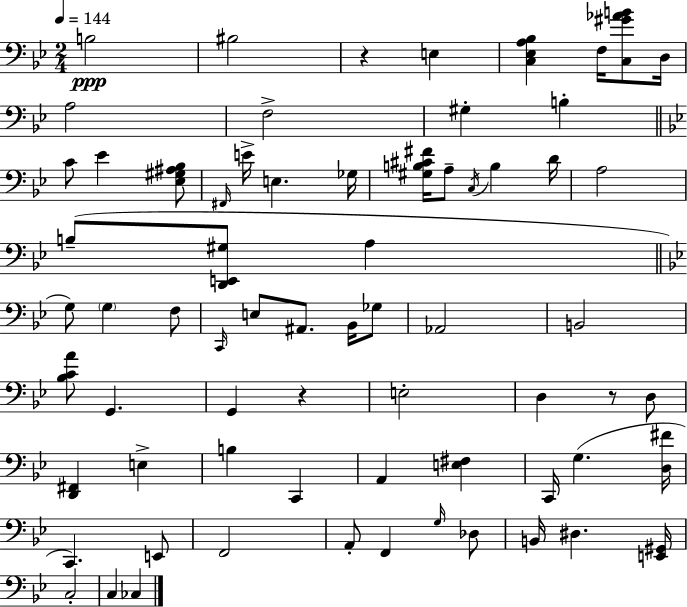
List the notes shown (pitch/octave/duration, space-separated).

B3/h B#3/h R/q E3/q [C3,Eb3,A3,Bb3]/q F3/s [C3,G#4,Ab4,B4]/e D3/s A3/h F3/h G#3/q B3/q C4/e Eb4/q [Eb3,G#3,A#3,Bb3]/e {F#2/s} E4/s E3/q. Gb3/s [G#3,B3,C#4,F#4]/s A3/e {C3/s} B3/q D4/s A3/h B3/e [D2,E2,G#3]/e A3/q G3/e G3/q F3/e {C2/s} E3/e A#2/e. Bb2/s Gb3/e Ab2/h B2/h [Bb3,C4,A4]/e G2/q. G2/q R/q E3/h D3/q R/e D3/e [D2,F#2]/q E3/q B3/q C2/q A2/q [E3,F#3]/q C2/s G3/q. [D3,F#4]/s C2/q. E2/e F2/h A2/e F2/q {G3/s} Db3/e B2/s D#3/q. [E2,G#2]/s C3/h C3/q Cb3/q